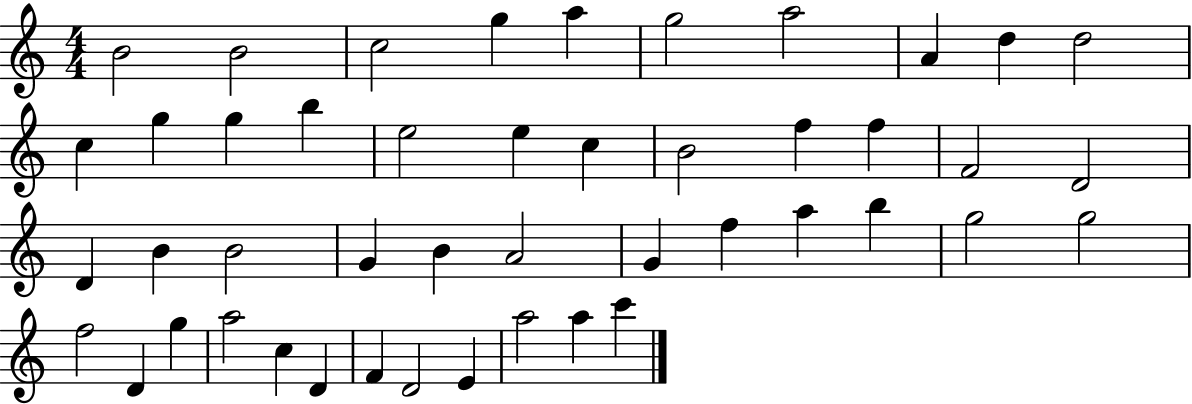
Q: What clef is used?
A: treble